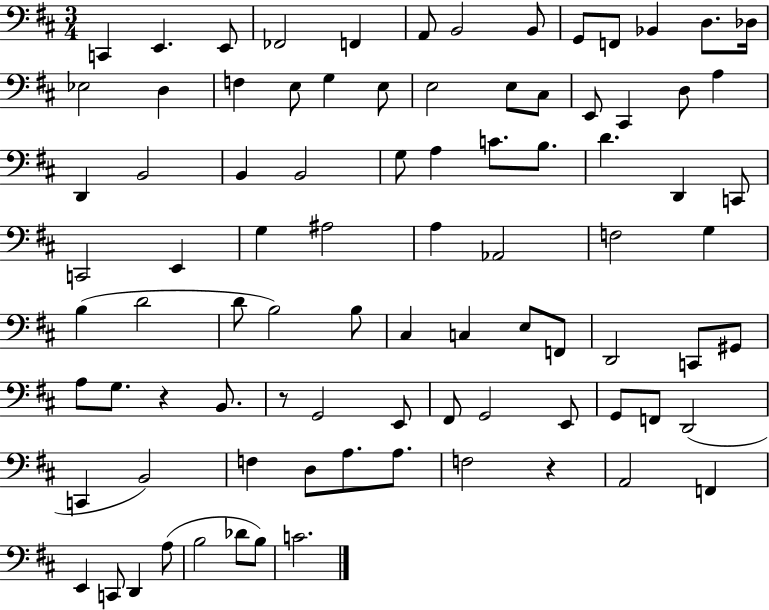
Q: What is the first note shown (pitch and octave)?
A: C2